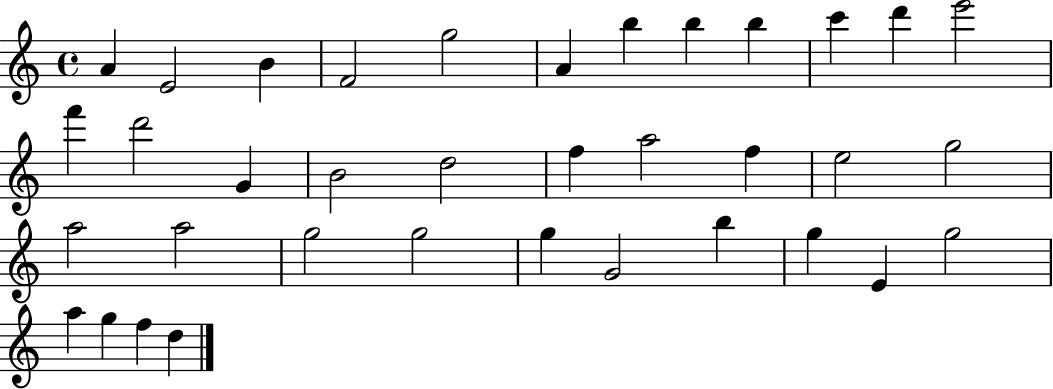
X:1
T:
M:C
L:1/8
K:C
A2 E4 B2 | F4 g4 | A2 b2 b2 b2 | c'2 d'2 e'4 |
f'2 d'4 G2 | B4 d4 | f2 a4 f2 | e4 g4 |
a4 a4 | g4 g4 | g2 G4 b2 | g2 E2 g4 |
a2 g2 f2 d2 |]